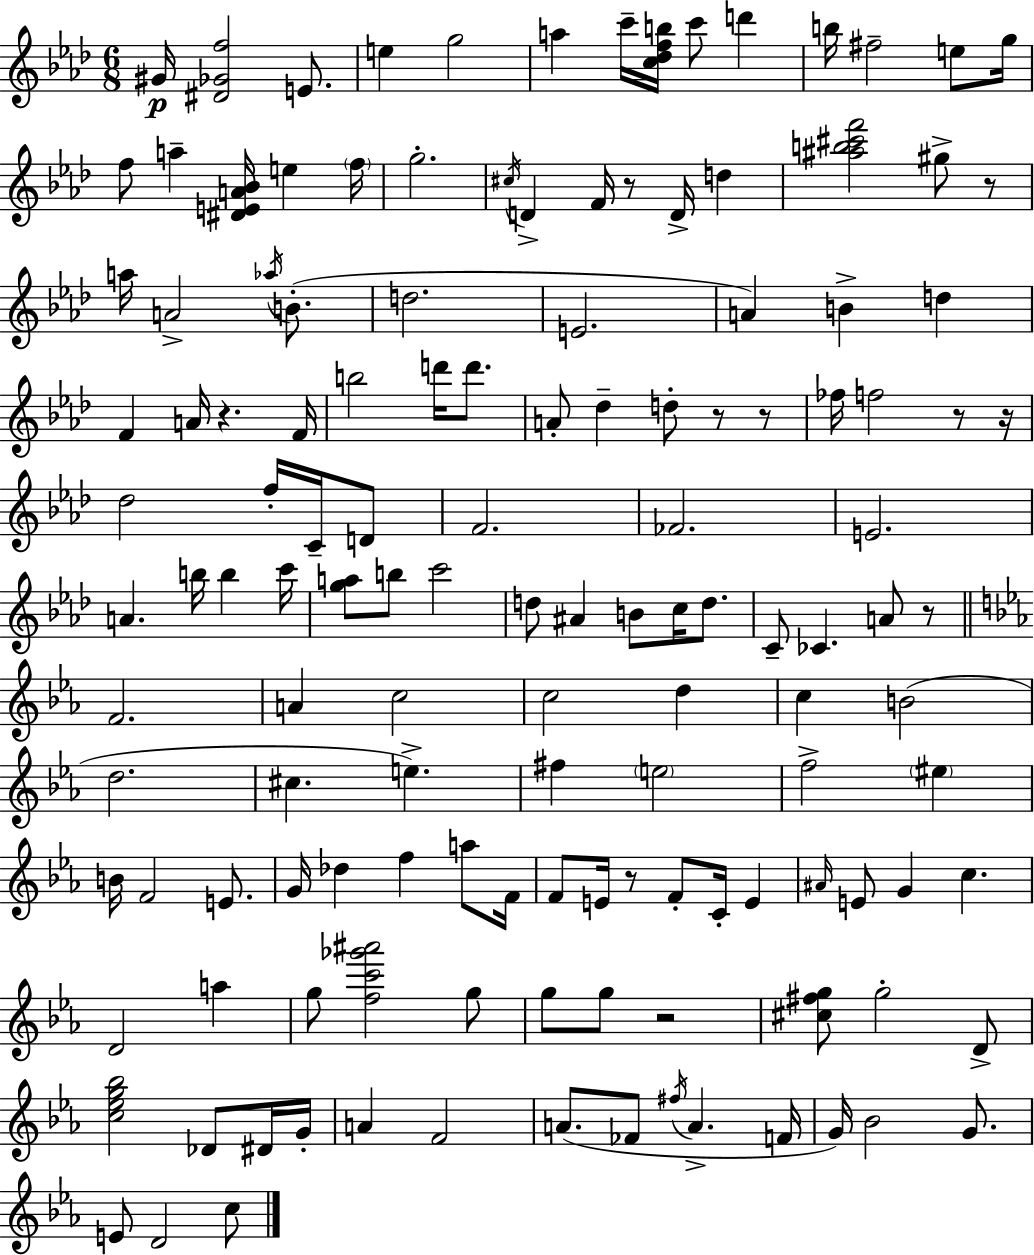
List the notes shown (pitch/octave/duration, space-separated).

G#4/s [D#4,Gb4,F5]/h E4/e. E5/q G5/h A5/q C6/s [C5,Db5,F5,B5]/s C6/e D6/q B5/s F#5/h E5/e G5/s F5/e A5/q [D#4,E4,A4,Bb4]/s E5/q F5/s G5/h. {C#5/s} D4/q F4/s R/e D4/s D5/q [A#5,B5,C#6,F6]/h G#5/e R/e A5/s A4/h {Ab5/s} B4/e. D5/h. E4/h. A4/q B4/q D5/q F4/q A4/s R/q. F4/s B5/h D6/s D6/e. A4/e Db5/q D5/e R/e R/e Fb5/s F5/h R/e R/s Db5/h F5/s C4/s D4/e F4/h. Fb4/h. E4/h. A4/q. B5/s B5/q C6/s [G5,A5]/e B5/e C6/h D5/e A#4/q B4/e C5/s D5/e. C4/e Cb4/q. A4/e R/e F4/h. A4/q C5/h C5/h D5/q C5/q B4/h D5/h. C#5/q. E5/q. F#5/q E5/h F5/h E#5/q B4/s F4/h E4/e. G4/s Db5/q F5/q A5/e F4/s F4/e E4/s R/e F4/e C4/s E4/q {A#4/s} E4/e G4/q C5/q. D4/h A5/q G5/e [F5,C6,Gb6,A#6]/h G5/e G5/e G5/e R/h [C#5,F#5,G5]/e G5/h D4/e [C5,Eb5,G5,Bb5]/h Db4/e D#4/s G4/s A4/q F4/h A4/e. Fb4/e {F#5/s} A4/q. F4/s G4/s Bb4/h G4/e. E4/e D4/h C5/e